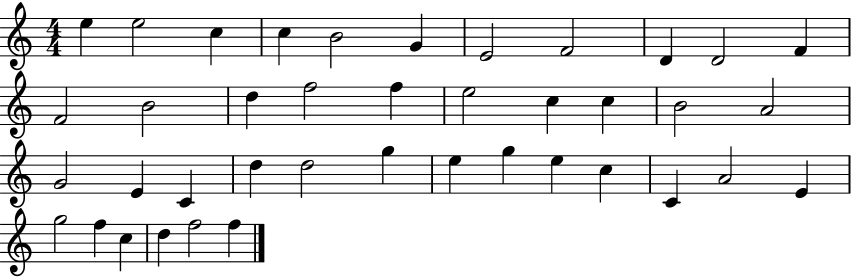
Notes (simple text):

E5/q E5/h C5/q C5/q B4/h G4/q E4/h F4/h D4/q D4/h F4/q F4/h B4/h D5/q F5/h F5/q E5/h C5/q C5/q B4/h A4/h G4/h E4/q C4/q D5/q D5/h G5/q E5/q G5/q E5/q C5/q C4/q A4/h E4/q G5/h F5/q C5/q D5/q F5/h F5/q